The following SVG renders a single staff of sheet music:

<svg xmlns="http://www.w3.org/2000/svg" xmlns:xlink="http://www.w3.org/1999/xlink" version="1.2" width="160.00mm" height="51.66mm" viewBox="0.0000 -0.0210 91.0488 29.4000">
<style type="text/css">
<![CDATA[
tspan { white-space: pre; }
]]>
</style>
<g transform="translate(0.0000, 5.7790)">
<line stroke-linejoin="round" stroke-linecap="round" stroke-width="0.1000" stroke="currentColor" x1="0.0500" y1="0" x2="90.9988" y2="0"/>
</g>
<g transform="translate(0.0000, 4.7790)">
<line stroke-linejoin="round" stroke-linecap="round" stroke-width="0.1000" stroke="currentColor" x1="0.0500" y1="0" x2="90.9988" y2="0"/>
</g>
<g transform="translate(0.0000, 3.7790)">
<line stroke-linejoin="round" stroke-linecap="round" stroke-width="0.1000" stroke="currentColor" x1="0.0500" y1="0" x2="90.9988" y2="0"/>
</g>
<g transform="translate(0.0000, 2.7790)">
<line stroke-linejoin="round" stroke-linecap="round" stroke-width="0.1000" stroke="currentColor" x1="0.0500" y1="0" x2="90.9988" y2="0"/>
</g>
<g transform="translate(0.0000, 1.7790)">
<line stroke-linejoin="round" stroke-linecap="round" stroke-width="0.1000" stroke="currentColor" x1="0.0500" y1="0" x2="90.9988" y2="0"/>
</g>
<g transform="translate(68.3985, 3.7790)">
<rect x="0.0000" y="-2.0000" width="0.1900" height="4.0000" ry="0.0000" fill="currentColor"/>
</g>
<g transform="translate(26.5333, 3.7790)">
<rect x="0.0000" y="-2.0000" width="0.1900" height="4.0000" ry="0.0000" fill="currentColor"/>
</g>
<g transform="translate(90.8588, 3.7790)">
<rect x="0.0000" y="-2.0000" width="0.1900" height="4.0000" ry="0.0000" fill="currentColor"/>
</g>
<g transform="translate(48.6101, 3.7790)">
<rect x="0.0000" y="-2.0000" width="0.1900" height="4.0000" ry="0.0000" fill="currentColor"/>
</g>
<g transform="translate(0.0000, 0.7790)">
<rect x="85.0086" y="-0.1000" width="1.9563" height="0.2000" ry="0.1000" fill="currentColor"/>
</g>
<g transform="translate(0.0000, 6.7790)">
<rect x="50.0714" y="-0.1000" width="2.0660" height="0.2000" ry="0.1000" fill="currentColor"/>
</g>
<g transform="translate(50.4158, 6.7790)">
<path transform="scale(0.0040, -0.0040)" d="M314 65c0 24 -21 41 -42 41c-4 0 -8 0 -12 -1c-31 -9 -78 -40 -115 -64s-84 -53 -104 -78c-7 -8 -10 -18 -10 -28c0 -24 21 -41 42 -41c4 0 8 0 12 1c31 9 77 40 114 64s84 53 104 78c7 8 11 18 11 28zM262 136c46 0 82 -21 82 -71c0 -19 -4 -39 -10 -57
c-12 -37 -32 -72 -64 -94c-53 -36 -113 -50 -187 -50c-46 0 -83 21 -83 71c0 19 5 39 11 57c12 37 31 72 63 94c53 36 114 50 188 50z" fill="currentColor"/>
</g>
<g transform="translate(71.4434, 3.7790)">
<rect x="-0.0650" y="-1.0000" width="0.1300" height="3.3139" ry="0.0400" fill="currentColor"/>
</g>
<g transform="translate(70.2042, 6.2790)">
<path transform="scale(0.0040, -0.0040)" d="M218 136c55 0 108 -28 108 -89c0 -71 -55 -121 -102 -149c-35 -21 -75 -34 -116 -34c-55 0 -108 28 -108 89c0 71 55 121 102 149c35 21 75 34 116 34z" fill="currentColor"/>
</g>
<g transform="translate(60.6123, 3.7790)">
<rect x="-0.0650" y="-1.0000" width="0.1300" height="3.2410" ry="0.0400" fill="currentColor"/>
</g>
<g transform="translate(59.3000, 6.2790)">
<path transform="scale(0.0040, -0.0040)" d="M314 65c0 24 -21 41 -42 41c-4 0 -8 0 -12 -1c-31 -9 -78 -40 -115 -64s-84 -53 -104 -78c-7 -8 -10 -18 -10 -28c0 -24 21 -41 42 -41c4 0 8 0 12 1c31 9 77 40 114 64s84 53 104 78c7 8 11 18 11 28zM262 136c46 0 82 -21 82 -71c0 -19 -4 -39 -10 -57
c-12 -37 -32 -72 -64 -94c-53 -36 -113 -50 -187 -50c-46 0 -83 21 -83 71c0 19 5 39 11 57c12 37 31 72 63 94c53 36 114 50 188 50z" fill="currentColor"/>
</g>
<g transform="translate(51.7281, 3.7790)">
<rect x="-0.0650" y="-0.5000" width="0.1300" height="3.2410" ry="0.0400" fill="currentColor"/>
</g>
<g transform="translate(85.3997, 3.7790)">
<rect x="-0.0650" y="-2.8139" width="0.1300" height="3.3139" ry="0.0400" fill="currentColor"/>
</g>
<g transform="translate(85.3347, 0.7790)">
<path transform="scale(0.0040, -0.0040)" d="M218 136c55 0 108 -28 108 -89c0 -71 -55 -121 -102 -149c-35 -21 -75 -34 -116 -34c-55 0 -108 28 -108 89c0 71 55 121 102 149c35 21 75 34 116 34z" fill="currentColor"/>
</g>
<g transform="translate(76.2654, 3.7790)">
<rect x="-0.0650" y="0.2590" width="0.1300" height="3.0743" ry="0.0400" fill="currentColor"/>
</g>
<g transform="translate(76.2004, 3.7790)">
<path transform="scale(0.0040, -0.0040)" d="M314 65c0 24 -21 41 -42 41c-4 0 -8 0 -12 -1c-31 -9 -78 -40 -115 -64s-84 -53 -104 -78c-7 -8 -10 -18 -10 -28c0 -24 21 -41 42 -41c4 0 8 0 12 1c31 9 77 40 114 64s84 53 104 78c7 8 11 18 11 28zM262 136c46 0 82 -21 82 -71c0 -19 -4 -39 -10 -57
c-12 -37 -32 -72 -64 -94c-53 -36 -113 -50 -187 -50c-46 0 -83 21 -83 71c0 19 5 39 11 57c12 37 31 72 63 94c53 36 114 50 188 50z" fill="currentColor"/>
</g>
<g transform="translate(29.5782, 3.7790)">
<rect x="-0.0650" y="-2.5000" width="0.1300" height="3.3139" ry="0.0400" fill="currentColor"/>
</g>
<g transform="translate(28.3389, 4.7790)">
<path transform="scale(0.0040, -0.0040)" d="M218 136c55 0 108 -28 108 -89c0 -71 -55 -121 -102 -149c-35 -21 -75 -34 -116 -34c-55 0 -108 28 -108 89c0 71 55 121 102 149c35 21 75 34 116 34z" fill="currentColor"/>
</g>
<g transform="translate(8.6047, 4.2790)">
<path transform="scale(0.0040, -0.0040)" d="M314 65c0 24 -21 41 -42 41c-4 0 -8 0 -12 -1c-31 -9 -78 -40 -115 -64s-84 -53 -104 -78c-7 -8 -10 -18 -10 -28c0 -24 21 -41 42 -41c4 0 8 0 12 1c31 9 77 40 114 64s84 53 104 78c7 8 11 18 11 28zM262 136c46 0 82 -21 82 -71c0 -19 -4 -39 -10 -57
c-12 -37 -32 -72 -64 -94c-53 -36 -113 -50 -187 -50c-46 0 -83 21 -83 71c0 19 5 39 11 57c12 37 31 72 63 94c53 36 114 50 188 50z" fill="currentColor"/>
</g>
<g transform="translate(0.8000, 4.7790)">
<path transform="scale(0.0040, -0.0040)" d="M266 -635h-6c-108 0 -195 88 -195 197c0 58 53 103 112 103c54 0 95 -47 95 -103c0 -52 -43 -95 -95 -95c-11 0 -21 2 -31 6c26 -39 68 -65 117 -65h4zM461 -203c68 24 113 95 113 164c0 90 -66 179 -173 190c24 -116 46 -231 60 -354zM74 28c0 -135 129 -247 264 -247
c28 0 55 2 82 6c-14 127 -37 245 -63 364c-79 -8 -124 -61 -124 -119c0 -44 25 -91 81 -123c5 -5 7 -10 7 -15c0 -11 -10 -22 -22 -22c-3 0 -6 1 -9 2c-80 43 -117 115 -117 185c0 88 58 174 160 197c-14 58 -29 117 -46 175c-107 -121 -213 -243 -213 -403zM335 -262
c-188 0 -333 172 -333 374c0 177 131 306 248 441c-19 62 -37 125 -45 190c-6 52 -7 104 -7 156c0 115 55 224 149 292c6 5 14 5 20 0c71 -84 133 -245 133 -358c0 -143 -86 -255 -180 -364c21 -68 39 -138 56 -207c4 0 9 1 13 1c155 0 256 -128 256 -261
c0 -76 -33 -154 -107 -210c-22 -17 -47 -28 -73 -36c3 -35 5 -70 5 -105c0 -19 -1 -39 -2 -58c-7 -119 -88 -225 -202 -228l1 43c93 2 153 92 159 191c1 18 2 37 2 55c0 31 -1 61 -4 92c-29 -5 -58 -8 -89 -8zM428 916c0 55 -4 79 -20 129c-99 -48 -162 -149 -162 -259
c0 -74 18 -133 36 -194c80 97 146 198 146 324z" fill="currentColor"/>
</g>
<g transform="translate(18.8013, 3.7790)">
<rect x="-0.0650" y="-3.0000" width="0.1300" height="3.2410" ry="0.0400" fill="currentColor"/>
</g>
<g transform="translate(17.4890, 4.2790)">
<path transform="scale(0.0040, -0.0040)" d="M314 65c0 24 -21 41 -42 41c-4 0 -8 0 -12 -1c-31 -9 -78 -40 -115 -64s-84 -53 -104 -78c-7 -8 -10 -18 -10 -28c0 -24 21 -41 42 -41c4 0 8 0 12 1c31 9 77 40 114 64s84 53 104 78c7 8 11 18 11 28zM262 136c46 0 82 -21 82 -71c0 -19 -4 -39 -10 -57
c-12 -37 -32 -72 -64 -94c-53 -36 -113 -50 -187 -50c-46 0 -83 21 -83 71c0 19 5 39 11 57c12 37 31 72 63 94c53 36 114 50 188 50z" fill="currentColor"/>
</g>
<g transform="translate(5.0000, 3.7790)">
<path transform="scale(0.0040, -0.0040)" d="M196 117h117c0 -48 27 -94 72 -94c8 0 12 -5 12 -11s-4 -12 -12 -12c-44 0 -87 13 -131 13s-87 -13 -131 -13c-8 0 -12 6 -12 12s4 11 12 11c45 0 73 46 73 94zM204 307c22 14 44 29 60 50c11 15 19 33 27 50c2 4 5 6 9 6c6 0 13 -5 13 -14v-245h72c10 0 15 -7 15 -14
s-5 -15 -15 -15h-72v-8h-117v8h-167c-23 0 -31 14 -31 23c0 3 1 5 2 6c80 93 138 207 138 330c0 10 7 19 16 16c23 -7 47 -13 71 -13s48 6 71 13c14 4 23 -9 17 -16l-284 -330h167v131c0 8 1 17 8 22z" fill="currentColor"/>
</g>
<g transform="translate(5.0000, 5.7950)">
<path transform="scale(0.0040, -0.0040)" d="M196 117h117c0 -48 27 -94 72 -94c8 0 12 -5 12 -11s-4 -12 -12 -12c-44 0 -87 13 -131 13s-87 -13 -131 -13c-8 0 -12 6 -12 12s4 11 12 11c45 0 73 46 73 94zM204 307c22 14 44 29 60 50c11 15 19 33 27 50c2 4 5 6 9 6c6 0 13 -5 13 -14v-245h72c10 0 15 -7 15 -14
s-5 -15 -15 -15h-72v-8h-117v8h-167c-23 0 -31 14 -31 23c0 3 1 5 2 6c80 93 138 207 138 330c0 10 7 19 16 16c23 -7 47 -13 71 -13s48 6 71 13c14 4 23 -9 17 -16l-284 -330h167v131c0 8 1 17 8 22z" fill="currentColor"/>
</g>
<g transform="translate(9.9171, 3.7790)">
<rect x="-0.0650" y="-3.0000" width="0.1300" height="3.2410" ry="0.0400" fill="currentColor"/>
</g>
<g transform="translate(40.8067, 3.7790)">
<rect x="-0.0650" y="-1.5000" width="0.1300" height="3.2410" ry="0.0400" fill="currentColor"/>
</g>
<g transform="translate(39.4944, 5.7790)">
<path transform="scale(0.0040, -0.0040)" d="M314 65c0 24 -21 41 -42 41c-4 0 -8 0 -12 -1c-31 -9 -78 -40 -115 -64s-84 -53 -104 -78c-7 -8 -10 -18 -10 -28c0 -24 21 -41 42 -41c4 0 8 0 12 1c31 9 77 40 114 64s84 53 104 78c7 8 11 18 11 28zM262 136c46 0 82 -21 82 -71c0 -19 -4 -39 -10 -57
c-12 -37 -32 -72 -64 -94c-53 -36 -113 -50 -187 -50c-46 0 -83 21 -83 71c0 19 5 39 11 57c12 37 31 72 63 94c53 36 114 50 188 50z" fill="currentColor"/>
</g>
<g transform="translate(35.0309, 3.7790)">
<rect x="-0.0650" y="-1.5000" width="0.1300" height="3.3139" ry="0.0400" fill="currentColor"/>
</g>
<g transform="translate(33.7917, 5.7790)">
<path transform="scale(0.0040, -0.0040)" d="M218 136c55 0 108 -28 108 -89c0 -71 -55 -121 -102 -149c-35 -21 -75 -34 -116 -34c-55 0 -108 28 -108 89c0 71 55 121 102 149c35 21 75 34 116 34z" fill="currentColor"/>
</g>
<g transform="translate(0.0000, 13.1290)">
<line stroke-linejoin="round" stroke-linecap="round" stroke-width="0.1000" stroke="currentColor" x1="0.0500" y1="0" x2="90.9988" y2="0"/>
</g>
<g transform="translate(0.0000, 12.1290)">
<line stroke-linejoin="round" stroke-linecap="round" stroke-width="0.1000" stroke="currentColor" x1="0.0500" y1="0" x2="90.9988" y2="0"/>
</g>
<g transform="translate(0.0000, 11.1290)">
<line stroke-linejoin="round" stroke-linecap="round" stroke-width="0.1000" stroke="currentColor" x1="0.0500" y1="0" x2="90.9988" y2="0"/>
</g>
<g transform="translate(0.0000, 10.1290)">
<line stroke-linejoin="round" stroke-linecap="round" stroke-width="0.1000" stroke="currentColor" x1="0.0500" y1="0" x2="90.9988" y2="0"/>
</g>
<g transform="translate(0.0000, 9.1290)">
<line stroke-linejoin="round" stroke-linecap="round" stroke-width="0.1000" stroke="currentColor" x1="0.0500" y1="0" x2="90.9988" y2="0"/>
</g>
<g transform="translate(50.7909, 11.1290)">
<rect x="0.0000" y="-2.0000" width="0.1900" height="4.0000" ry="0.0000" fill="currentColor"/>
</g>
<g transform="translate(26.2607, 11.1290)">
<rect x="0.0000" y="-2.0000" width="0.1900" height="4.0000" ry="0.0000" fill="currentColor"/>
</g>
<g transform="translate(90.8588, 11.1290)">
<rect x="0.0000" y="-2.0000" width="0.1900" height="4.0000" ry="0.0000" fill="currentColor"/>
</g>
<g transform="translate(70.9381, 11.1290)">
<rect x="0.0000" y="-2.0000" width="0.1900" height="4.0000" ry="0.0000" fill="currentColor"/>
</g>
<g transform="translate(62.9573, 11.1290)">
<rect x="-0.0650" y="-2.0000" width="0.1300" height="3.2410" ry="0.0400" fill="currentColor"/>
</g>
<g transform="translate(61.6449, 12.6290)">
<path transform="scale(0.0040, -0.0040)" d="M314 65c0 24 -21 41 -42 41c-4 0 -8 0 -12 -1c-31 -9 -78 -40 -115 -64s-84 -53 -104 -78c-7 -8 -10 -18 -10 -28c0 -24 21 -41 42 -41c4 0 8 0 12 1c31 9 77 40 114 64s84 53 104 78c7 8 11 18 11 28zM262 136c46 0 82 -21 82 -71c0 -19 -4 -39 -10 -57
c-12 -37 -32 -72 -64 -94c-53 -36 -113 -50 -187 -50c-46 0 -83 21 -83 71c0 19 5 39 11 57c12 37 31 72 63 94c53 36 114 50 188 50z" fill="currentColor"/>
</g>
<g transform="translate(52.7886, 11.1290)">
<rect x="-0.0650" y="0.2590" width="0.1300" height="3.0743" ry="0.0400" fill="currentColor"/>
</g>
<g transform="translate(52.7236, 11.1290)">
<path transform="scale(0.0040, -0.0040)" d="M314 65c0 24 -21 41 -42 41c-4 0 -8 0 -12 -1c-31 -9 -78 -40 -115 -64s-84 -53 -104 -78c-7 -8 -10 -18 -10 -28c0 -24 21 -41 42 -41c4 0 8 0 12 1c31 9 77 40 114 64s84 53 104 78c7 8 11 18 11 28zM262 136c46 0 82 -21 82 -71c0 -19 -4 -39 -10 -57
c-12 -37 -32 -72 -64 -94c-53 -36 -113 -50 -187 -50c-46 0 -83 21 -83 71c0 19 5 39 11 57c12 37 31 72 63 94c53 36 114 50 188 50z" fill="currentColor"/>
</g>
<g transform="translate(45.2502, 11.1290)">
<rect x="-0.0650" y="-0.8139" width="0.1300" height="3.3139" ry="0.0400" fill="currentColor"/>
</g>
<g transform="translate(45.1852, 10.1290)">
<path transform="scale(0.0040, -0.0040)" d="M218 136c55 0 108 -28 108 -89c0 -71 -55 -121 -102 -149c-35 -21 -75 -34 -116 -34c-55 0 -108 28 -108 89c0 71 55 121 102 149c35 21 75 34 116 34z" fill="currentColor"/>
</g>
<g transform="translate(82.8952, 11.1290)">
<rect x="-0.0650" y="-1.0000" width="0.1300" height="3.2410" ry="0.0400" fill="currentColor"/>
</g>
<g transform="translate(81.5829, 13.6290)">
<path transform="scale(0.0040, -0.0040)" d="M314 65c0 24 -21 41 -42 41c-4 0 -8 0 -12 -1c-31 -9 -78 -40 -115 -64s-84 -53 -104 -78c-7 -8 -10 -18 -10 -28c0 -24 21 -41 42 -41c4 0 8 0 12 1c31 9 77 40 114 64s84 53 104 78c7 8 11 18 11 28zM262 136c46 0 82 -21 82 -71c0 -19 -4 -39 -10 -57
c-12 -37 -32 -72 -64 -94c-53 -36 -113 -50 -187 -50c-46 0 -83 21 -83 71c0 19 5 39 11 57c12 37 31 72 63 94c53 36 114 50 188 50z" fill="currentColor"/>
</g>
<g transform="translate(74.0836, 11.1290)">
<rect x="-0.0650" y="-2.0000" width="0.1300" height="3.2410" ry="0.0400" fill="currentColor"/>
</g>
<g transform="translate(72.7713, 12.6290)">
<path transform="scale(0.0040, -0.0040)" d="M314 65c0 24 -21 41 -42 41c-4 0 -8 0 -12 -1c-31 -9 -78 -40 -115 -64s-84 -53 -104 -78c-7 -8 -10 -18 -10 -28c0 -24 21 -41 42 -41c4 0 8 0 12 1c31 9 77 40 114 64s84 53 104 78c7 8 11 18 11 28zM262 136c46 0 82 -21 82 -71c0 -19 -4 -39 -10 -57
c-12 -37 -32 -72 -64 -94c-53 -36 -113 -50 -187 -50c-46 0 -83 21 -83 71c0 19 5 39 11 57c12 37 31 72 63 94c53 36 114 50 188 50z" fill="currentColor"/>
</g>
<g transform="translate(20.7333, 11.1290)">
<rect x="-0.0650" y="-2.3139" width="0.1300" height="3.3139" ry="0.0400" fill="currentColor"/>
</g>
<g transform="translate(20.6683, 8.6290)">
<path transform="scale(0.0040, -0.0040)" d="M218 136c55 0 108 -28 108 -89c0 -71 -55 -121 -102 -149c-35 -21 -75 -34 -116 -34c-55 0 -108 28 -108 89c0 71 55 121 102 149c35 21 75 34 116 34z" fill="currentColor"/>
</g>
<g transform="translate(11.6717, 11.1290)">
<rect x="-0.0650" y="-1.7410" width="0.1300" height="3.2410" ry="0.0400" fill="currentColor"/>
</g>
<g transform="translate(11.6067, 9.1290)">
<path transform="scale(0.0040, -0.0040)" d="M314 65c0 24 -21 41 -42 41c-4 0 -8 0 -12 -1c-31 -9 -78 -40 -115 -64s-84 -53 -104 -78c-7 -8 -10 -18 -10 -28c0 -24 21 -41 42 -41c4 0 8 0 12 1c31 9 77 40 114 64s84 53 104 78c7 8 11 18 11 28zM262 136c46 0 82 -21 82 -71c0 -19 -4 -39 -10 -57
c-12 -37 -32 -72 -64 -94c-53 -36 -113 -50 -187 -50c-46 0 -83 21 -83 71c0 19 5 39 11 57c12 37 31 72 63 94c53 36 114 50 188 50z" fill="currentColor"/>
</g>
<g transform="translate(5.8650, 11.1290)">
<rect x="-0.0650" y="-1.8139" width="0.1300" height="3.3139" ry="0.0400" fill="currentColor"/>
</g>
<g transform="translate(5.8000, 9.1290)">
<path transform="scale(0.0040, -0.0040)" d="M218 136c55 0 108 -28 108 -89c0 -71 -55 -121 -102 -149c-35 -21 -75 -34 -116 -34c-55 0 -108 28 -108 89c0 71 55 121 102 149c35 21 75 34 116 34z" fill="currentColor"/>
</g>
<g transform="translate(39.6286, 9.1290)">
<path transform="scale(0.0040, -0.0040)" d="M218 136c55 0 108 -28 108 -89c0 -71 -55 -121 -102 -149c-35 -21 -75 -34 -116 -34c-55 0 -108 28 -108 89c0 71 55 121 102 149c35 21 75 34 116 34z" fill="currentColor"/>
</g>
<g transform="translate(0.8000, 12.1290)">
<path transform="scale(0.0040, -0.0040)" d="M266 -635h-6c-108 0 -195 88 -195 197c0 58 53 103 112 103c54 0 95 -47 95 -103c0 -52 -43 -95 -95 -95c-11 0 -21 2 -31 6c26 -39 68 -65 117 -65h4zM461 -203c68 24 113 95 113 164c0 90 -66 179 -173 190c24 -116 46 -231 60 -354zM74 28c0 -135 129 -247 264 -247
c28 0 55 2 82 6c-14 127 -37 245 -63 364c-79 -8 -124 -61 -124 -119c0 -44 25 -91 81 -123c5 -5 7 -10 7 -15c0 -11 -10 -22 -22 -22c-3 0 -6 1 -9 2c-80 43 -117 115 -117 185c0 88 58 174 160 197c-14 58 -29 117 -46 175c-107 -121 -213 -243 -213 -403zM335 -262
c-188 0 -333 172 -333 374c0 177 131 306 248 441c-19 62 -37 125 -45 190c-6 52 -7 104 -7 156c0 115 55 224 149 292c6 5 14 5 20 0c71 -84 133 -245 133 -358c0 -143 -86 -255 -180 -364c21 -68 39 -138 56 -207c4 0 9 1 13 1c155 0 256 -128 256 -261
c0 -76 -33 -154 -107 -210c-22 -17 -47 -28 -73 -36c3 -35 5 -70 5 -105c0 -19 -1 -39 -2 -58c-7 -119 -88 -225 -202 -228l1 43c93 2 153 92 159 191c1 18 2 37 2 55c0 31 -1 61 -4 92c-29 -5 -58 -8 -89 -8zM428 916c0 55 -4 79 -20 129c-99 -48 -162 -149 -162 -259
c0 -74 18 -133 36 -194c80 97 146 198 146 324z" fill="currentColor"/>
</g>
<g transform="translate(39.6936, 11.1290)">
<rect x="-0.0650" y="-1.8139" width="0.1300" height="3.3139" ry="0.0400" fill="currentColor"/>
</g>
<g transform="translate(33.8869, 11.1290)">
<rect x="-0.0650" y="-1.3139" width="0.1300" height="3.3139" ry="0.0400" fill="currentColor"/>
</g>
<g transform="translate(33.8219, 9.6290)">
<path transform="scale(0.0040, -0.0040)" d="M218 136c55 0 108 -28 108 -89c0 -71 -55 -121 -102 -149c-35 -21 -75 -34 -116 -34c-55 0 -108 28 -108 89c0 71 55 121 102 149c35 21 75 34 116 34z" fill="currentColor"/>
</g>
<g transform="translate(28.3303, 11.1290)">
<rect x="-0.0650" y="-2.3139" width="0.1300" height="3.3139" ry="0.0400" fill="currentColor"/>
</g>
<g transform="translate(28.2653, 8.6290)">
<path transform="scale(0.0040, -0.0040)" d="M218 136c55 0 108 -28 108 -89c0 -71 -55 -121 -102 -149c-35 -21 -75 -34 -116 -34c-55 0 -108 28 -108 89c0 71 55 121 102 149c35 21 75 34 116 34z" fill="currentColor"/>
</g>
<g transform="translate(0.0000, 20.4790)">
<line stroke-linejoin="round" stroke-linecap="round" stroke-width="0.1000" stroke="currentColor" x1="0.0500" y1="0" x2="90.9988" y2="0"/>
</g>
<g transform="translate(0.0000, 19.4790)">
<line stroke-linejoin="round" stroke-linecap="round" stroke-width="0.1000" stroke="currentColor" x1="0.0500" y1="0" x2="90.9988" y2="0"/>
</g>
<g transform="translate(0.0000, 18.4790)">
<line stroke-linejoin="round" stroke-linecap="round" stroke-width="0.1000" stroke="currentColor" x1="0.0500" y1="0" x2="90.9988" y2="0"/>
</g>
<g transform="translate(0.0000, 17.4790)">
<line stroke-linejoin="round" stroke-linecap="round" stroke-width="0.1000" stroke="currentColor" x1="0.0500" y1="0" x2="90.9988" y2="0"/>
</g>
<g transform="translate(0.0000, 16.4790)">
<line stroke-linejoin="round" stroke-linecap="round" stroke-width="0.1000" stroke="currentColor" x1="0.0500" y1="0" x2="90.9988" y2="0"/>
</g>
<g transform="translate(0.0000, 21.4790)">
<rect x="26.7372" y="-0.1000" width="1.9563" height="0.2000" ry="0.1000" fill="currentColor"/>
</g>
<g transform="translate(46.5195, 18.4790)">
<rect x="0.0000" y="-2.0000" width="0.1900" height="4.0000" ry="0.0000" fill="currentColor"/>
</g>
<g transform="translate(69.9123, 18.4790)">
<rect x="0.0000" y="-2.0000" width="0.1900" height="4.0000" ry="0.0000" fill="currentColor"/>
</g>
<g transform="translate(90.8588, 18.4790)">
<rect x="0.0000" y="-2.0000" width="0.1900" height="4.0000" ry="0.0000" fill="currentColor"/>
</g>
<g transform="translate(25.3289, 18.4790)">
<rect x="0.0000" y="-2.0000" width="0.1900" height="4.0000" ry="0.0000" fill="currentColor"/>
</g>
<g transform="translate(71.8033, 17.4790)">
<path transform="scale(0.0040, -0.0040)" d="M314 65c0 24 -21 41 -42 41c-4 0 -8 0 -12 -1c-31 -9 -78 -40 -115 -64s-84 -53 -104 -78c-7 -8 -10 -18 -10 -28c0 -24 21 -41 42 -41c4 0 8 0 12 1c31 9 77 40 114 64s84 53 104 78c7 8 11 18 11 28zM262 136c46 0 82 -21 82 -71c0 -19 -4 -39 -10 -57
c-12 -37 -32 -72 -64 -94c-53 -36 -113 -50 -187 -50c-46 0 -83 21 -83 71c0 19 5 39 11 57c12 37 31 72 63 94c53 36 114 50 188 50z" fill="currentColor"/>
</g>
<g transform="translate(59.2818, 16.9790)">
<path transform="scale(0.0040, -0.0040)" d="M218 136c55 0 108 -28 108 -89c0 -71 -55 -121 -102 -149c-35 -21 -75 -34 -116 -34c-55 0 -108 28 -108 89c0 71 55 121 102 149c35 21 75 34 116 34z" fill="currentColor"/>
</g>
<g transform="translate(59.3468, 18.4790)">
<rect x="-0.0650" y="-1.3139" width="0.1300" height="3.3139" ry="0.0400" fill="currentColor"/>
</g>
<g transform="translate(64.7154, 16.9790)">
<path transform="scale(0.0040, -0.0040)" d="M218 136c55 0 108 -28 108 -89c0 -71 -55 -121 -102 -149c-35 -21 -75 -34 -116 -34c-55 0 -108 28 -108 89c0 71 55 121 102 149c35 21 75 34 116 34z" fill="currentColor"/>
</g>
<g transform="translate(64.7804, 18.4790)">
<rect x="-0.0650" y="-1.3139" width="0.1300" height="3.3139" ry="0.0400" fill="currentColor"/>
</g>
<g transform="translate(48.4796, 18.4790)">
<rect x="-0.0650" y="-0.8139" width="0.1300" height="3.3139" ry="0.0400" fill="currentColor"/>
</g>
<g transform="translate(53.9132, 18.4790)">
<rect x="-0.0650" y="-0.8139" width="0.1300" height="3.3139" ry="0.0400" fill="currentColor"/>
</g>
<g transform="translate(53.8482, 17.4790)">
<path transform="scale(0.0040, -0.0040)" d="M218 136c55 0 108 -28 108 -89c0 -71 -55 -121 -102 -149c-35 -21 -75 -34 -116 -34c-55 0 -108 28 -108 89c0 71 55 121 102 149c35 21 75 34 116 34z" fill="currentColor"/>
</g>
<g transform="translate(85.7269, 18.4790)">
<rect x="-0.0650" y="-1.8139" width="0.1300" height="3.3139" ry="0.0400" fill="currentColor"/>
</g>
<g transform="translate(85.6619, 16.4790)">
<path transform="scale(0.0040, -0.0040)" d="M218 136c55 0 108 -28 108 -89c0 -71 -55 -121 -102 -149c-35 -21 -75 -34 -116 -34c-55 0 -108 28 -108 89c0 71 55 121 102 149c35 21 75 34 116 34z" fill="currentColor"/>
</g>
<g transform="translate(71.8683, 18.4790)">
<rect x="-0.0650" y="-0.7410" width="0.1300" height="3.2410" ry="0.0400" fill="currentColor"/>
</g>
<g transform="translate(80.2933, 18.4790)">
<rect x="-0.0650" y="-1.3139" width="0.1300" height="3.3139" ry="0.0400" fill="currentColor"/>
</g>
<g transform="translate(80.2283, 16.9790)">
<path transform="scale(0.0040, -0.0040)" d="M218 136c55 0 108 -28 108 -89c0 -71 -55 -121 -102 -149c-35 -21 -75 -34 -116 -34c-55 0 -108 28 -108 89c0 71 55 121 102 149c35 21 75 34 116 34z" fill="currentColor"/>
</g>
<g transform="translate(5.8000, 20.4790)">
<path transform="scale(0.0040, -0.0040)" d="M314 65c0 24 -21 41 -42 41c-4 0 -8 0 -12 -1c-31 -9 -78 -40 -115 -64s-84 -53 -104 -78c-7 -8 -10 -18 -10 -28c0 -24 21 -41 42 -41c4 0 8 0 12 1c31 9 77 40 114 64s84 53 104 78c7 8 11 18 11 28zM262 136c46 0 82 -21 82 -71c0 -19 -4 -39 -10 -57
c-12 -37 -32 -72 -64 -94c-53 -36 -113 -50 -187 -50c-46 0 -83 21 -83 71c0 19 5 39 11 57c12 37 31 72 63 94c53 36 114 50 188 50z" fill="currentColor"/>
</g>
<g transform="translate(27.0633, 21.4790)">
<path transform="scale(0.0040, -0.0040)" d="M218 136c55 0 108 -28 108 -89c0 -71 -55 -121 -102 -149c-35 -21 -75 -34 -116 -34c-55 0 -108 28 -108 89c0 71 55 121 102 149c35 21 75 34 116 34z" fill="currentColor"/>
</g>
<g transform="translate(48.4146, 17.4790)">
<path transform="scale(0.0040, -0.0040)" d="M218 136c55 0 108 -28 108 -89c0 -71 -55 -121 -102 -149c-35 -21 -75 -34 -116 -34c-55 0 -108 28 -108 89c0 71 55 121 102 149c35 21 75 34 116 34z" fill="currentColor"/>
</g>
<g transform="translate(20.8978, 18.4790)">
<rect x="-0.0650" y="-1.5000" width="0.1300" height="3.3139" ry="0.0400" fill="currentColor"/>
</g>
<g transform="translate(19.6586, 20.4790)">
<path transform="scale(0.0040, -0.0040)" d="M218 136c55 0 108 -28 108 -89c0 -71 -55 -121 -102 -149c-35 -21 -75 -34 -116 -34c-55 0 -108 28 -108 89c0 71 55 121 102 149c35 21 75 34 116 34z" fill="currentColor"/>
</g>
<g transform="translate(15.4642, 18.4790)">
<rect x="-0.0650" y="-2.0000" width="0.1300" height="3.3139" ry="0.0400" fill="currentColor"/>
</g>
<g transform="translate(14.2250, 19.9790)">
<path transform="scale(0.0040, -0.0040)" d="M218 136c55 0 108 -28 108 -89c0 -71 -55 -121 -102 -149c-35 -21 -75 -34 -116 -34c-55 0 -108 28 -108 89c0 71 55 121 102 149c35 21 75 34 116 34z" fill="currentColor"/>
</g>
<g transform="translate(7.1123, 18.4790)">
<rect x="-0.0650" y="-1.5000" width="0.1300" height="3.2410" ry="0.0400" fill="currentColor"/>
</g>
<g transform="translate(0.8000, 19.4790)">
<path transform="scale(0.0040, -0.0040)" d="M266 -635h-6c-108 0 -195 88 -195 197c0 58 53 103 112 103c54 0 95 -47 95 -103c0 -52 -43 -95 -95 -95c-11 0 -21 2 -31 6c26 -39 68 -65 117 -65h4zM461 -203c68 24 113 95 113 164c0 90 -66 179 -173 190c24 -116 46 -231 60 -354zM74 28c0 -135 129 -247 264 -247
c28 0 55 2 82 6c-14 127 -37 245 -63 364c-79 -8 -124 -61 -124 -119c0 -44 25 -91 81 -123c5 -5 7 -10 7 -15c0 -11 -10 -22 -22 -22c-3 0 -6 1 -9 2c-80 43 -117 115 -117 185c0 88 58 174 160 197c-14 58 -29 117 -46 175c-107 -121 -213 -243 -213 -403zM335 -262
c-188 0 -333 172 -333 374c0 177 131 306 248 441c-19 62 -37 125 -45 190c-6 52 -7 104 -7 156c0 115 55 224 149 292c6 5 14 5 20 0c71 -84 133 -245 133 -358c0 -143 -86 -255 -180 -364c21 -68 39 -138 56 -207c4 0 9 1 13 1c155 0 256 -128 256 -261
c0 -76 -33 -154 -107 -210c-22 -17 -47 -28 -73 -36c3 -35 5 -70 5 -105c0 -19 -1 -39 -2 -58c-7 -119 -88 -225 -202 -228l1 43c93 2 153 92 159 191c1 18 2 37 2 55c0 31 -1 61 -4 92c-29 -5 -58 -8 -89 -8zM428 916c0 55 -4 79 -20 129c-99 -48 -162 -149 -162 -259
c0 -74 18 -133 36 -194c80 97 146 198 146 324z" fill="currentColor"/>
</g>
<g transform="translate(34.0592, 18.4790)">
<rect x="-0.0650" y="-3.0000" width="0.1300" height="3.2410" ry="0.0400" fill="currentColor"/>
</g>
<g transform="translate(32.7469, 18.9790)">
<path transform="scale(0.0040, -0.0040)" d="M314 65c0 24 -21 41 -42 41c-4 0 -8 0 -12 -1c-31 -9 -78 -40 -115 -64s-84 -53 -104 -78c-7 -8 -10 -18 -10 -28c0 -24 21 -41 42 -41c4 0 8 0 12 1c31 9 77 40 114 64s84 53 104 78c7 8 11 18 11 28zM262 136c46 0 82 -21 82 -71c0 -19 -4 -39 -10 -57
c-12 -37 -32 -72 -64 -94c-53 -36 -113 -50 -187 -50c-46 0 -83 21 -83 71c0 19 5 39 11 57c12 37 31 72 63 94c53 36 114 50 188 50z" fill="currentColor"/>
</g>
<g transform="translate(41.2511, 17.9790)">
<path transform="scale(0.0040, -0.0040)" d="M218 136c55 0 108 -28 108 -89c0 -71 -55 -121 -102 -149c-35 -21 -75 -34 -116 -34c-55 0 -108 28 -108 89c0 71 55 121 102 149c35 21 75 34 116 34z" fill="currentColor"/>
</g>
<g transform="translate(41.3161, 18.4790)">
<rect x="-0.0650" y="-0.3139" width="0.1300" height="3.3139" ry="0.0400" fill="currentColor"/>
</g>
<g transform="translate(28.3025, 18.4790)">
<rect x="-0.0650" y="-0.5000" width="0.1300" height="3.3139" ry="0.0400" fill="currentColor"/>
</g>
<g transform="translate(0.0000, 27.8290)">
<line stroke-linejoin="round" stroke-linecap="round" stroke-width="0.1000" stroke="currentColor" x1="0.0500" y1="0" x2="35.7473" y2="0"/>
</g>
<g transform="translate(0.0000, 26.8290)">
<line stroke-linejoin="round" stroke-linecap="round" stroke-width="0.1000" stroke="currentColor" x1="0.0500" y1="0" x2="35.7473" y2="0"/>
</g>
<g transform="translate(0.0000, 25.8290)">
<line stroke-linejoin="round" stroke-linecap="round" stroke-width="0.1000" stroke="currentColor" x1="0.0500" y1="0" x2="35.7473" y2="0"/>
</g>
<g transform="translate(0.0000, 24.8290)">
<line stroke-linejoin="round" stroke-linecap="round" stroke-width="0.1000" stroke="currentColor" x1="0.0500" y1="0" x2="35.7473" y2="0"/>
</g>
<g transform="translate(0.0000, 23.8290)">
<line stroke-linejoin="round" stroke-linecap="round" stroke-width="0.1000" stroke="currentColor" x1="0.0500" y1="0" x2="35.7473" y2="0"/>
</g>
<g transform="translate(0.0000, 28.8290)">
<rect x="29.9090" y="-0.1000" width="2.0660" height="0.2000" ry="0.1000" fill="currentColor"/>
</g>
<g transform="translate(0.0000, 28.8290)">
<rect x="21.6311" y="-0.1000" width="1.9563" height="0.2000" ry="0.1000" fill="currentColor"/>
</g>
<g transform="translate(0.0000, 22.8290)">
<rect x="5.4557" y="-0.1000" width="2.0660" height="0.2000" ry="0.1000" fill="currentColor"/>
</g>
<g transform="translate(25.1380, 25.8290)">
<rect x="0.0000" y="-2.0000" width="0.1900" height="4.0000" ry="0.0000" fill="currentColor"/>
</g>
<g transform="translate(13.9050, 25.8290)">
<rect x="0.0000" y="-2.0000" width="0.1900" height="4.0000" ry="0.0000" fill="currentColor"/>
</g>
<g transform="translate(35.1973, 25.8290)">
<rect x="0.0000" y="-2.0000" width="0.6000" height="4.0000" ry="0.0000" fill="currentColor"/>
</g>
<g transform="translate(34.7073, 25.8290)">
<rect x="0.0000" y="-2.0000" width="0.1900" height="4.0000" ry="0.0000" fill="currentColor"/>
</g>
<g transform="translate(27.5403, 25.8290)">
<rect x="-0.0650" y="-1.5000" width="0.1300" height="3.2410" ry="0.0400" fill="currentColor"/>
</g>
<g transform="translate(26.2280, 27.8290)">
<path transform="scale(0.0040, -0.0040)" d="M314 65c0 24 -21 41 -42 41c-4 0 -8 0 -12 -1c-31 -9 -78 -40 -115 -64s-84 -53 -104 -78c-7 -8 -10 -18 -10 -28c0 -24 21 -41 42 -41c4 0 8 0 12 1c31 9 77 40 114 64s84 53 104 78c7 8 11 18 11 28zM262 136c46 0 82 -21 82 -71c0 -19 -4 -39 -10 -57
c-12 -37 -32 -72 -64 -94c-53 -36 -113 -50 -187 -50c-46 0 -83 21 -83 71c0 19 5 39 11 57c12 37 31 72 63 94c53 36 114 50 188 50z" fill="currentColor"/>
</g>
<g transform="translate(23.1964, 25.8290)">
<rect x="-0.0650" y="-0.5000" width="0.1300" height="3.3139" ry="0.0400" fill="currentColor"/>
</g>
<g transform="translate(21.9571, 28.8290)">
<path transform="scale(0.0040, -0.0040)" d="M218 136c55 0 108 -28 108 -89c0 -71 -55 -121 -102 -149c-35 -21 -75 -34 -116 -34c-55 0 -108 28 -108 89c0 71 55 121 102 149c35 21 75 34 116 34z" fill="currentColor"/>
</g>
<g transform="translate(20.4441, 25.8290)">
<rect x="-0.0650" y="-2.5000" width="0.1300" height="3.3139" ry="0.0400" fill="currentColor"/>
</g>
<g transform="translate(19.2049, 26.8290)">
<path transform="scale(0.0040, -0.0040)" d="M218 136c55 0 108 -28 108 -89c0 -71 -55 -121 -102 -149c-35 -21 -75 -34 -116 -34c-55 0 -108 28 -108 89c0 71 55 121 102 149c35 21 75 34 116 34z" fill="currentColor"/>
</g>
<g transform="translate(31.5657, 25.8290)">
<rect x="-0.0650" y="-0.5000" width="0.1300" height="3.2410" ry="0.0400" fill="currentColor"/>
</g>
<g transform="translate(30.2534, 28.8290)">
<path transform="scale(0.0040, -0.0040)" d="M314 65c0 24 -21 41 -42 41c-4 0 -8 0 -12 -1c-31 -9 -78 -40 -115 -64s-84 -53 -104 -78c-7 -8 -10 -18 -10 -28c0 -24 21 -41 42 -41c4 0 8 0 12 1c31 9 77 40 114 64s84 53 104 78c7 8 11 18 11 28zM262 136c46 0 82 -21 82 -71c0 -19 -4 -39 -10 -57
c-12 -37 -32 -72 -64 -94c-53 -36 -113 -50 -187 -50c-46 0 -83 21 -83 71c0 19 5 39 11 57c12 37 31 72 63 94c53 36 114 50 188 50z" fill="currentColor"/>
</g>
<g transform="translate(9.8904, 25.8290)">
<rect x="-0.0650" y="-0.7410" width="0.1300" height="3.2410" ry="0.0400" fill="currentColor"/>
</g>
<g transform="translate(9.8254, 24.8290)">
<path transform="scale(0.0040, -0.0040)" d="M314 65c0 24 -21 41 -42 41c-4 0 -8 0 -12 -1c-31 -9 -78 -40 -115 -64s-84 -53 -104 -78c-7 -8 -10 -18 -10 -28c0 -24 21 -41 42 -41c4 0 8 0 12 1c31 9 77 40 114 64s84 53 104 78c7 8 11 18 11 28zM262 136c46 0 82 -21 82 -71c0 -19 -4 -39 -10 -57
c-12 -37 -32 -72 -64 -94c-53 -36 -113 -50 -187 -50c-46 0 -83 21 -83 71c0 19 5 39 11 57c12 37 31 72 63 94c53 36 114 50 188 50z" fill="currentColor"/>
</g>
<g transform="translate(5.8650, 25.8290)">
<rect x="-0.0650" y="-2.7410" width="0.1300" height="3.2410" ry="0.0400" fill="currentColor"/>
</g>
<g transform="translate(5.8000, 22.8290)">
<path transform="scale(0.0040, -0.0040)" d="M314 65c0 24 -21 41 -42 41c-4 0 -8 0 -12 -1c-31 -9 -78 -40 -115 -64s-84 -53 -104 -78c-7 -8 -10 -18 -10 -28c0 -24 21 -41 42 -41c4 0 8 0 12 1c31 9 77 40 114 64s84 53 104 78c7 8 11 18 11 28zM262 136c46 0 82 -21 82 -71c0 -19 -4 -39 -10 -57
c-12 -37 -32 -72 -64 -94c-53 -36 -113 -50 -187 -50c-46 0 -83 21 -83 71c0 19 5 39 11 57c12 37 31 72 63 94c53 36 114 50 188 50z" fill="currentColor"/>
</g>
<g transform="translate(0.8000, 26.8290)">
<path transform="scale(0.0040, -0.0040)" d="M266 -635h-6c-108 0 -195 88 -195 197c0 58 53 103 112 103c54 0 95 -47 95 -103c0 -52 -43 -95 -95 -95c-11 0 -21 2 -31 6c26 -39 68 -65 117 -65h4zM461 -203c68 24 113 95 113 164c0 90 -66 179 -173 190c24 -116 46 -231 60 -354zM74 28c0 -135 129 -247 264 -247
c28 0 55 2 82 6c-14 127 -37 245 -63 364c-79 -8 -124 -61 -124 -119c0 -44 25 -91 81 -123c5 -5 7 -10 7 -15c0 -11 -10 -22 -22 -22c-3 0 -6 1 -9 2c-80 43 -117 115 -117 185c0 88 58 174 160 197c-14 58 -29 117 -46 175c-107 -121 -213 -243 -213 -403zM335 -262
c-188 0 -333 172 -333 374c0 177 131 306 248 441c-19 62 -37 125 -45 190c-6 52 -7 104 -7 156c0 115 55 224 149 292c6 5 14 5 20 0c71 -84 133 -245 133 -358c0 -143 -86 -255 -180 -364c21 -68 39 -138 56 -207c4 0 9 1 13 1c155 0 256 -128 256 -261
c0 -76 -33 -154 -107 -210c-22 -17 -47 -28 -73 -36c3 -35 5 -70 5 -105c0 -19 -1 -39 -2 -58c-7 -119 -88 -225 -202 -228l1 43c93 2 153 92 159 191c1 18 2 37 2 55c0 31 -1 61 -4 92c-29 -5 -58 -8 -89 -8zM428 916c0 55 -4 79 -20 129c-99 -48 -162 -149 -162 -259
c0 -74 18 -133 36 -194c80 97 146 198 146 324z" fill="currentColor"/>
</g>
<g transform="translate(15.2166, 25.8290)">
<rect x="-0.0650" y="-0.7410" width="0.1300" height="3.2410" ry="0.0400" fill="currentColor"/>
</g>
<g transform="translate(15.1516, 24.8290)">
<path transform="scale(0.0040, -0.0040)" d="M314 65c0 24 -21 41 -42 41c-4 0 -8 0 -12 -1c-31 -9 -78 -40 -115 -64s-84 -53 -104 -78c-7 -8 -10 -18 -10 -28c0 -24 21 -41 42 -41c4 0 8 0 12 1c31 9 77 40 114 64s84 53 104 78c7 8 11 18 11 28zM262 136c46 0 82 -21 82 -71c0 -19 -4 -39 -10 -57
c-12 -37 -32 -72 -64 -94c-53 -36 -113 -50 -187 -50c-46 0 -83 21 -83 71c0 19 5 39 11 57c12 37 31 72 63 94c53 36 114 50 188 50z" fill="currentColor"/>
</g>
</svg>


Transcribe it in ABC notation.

X:1
T:
M:4/4
L:1/8
K:C
A4 A4 | G2 E2 E4 | C4 D4 | D2 B4 a2 |
f2 f4 g2 | g2 e2 f2 d2 | B4 F4 | F4 D4 |
E4 F2 E2 | C2 A4 c2 | d2 d2 e2 e2 | d4 e2 f2 |
a4 d4 | d4 G2 C2 | E4 C4 |]